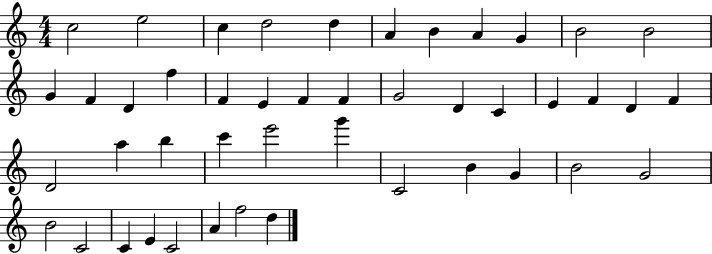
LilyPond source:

{
  \clef treble
  \numericTimeSignature
  \time 4/4
  \key c \major
  c''2 e''2 | c''4 d''2 d''4 | a'4 b'4 a'4 g'4 | b'2 b'2 | \break g'4 f'4 d'4 f''4 | f'4 e'4 f'4 f'4 | g'2 d'4 c'4 | e'4 f'4 d'4 f'4 | \break d'2 a''4 b''4 | c'''4 e'''2 g'''4 | c'2 b'4 g'4 | b'2 g'2 | \break b'2 c'2 | c'4 e'4 c'2 | a'4 f''2 d''4 | \bar "|."
}